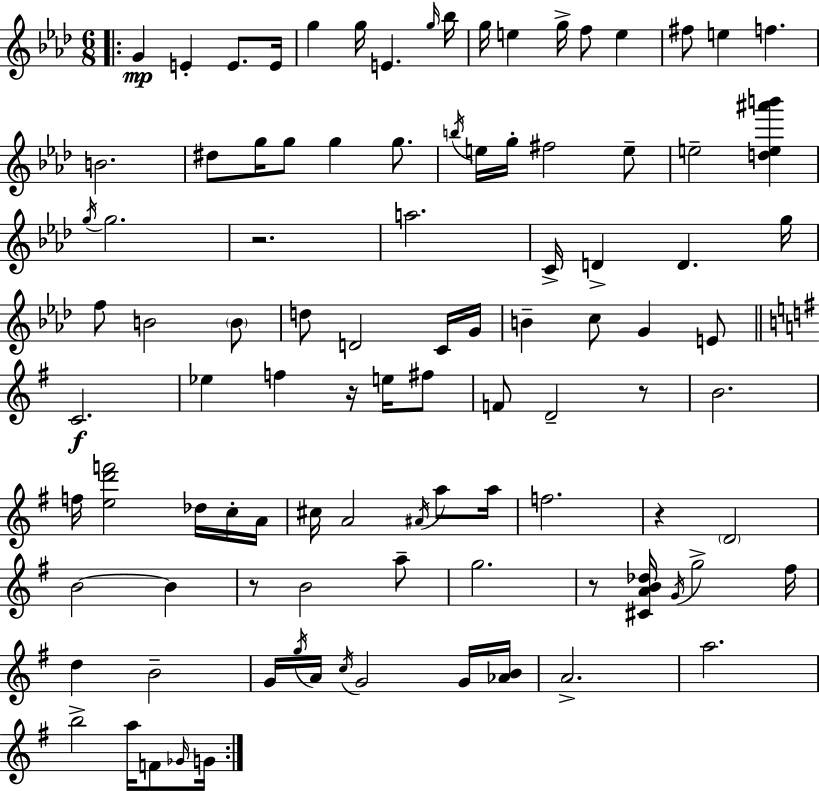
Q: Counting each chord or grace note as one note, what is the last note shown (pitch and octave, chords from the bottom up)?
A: G4